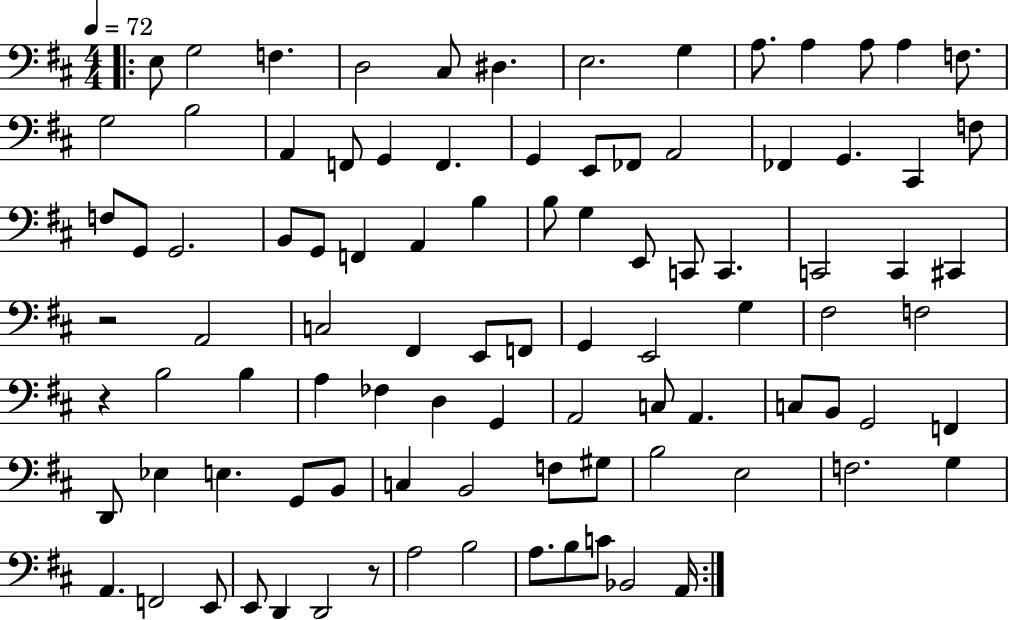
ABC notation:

X:1
T:
M:4/4
L:1/8
Q:1/4=72
K:D clef=bass
|: E, G,4 =F,3 | D,4 C, ^D,3 | E,6 G,2 | A,3/2 A,2 A, A,2 =F,3/2 |
G,4 B,4 | A,,2 =F,, G,,2 =F,,3 | G,,2 E,, _F,, A,,4 | _F,,2 G,,3 C,,2 =F, |
=F, G,, G,,6 | B,, G,, =F,,2 A,,2 B,2 | B, G,2 E,, =C,, =C,,3 | =C,,4 =C,,2 ^C,,2 |
z4 A,,4 | =C,4 F,,2 E,, =F,, | G,,2 E,,4 G,2 | F,4 =F,4 |
z2 B,4 B,2 | A,2 _F,2 D,2 G,,2 | A,,4 =C, A,,3 | =C, B,, G,,4 =F,,2 |
D,, _E,2 =E,3 G,, B,, | =C,2 B,,4 =F, ^G, | B,4 E,4 | =F,6 G,2 |
A,,3 =F,,4 E,, | E,, D,,2 D,,4 z | A,4 B,4 | A,3/2 B, =C _B,,4 A,,/2 :|